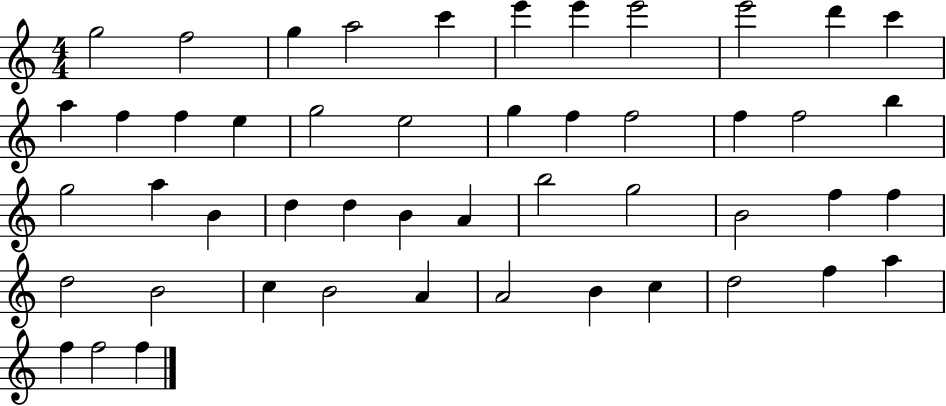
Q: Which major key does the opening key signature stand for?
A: C major